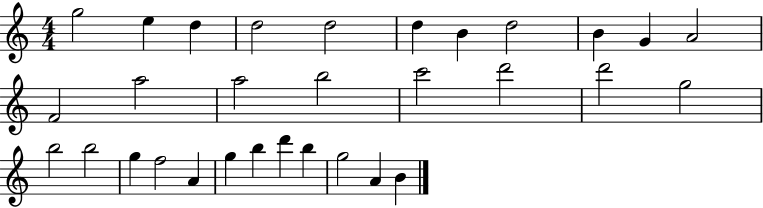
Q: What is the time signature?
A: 4/4